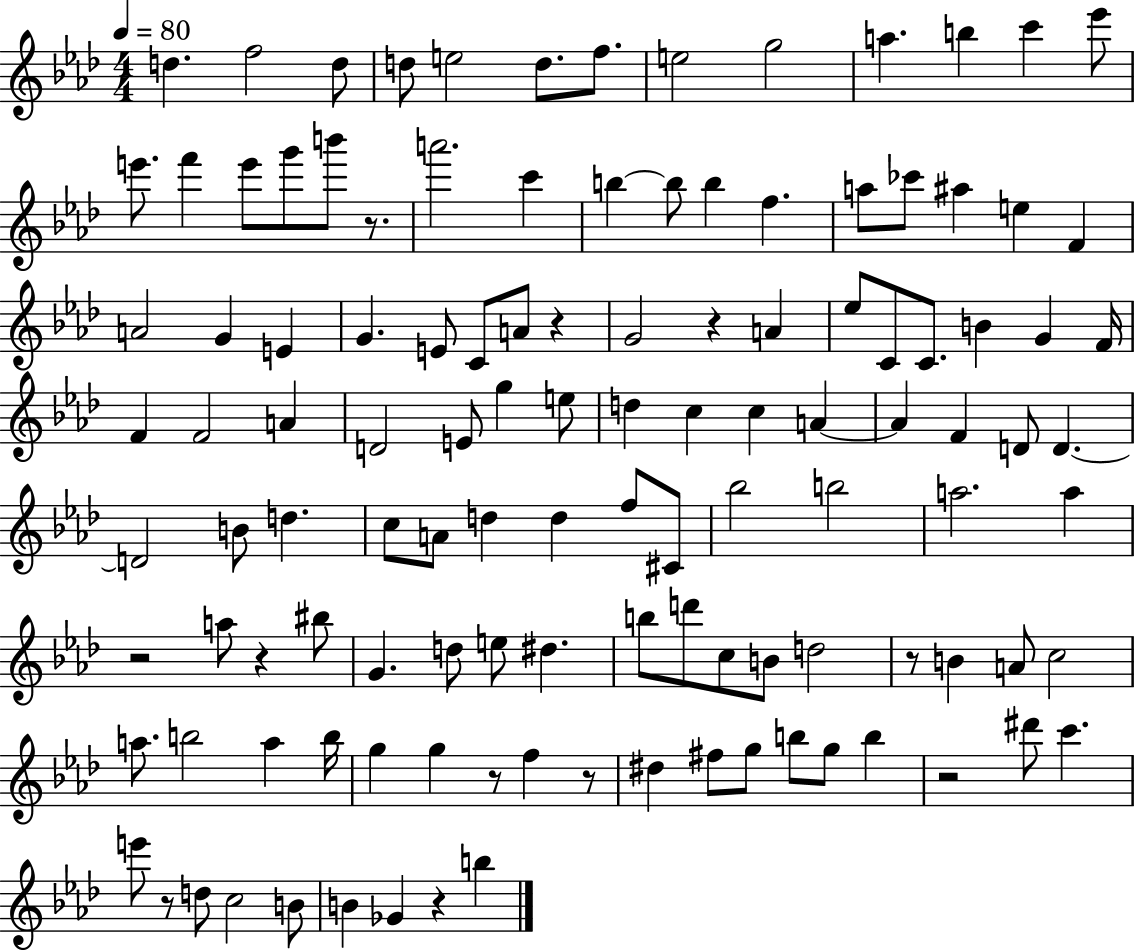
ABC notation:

X:1
T:
M:4/4
L:1/8
Q:1/4=80
K:Ab
=d3 f4 =d | =d =e4 =d3/2 f3/2 | =e4 g4 | =a3 =b2 c'2 e' |
=e'3/2 f'2 =e' g' =b' z3/2 | =a'6 c'2 | =b2- =b =b2 f3 | =a _c' ^a2 =e2 F2 |
=A4 G2 =E2 | G3 =E C =A z2 | G4 z2 =A2 | e C C3/2 =B2 G2 F/2 |
F2 F4 =A2 | =D4 =E g2 =e | =d2 c2 c2 =A2- | =A2 F2 =D =D3- |
=D4 =B =d3 | c =A =d2 =d2 f ^C | b4 =b4 | =a6 =a2 |
z4 =a z2 ^b | G3 =d =e ^d3 | =b =d' c =B =d4 | z =B2 =A c4 |
=a3/2 =b4 =a2 =b/2 | g2 g2 z f2 z | ^d2 ^f g =b g =b2 | z4 ^d' c'3 |
=e' z =d c4 =B | =B2 _G2 z2 =b2 |]